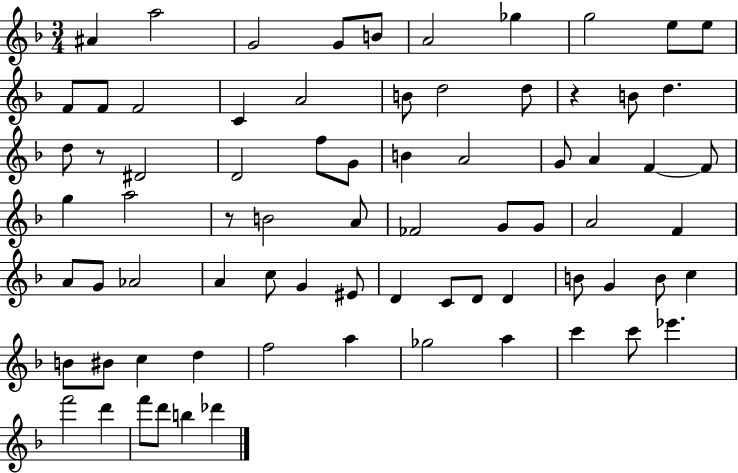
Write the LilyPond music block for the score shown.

{
  \clef treble
  \numericTimeSignature
  \time 3/4
  \key f \major
  ais'4 a''2 | g'2 g'8 b'8 | a'2 ges''4 | g''2 e''8 e''8 | \break f'8 f'8 f'2 | c'4 a'2 | b'8 d''2 d''8 | r4 b'8 d''4. | \break d''8 r8 dis'2 | d'2 f''8 g'8 | b'4 a'2 | g'8 a'4 f'4~ f'8 | \break g''4 a''2 | r8 b'2 a'8 | fes'2 g'8 g'8 | a'2 f'4 | \break a'8 g'8 aes'2 | a'4 c''8 g'4 eis'8 | d'4 c'8 d'8 d'4 | b'8 g'4 b'8 c''4 | \break b'8 bis'8 c''4 d''4 | f''2 a''4 | ges''2 a''4 | c'''4 c'''8 ees'''4. | \break f'''2 d'''4 | f'''8 d'''8 b''4 des'''4 | \bar "|."
}